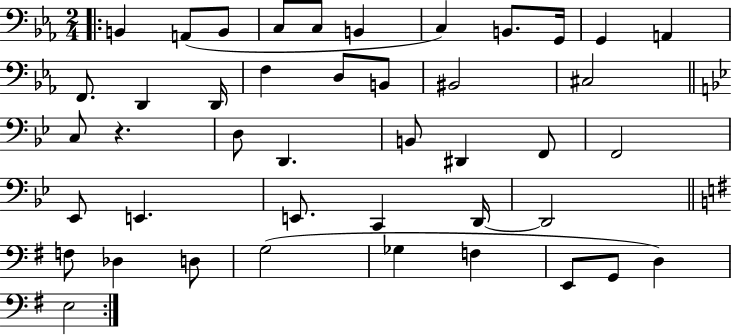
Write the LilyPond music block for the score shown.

{
  \clef bass
  \numericTimeSignature
  \time 2/4
  \key ees \major
  \repeat volta 2 { \bar ".|:" b,4 a,8( b,8 | c8 c8 b,4 | c4) b,8. g,16 | g,4 a,4 | \break f,8. d,4 d,16 | f4 d8 b,8 | bis,2 | cis2 | \break \bar "||" \break \key bes \major c8 r4. | d8 d,4. | b,8 dis,4 f,8 | f,2 | \break ees,8 e,4. | e,8. c,4 d,16~ | d,2 | \bar "||" \break \key g \major f8 des4 d8 | g2( | ges4 f4 | e,8 g,8 d4) | \break e2 | }
}